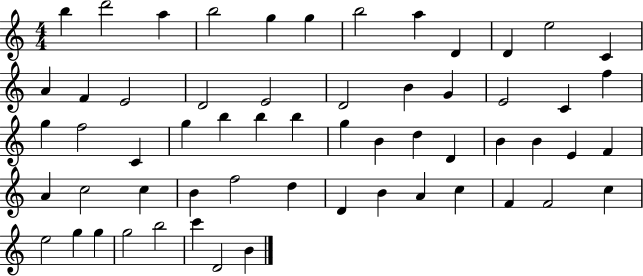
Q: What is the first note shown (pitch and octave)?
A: B5